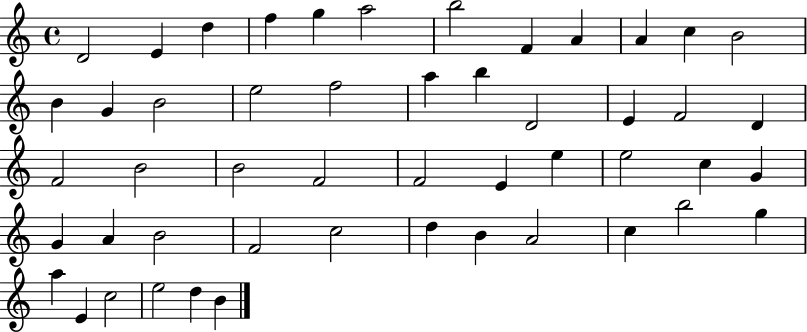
{
  \clef treble
  \time 4/4
  \defaultTimeSignature
  \key c \major
  d'2 e'4 d''4 | f''4 g''4 a''2 | b''2 f'4 a'4 | a'4 c''4 b'2 | \break b'4 g'4 b'2 | e''2 f''2 | a''4 b''4 d'2 | e'4 f'2 d'4 | \break f'2 b'2 | b'2 f'2 | f'2 e'4 e''4 | e''2 c''4 g'4 | \break g'4 a'4 b'2 | f'2 c''2 | d''4 b'4 a'2 | c''4 b''2 g''4 | \break a''4 e'4 c''2 | e''2 d''4 b'4 | \bar "|."
}